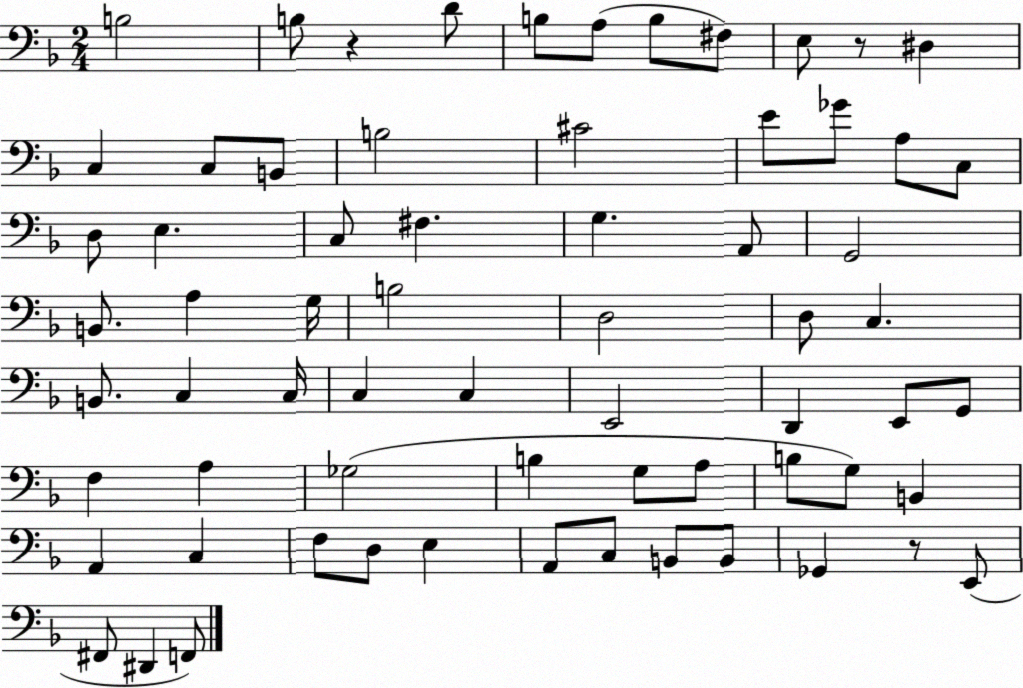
X:1
T:
M:2/4
L:1/8
K:F clef=bass
=B,4 | =B, z2 D | =B, (A, =B, ^F,) | E, z ^D,2 |
C,2 C, =B,, | =B,4 | ^C4 | E _G A, C, |
D, E,3 | C, ^F,3 | G,3 A,, | G,,4 |
=B,,3/2 A,2 G,/2 | =B,4 | D,4 | D, C,3 |
=B,,3/2 C,2 C,/2 | C,2 C,2 | E,,4 | D,,2 E,, G,, |
F,2 A,2 | (_G,4 | =B,2 G, A, | =B, G,) =B,,2 |
A,,2 C,2 | F, D, E,2 | A,, C, =B,, =B,, | _G,,2 z (E,, |
^F,, ^D,,2 =F,,) |]